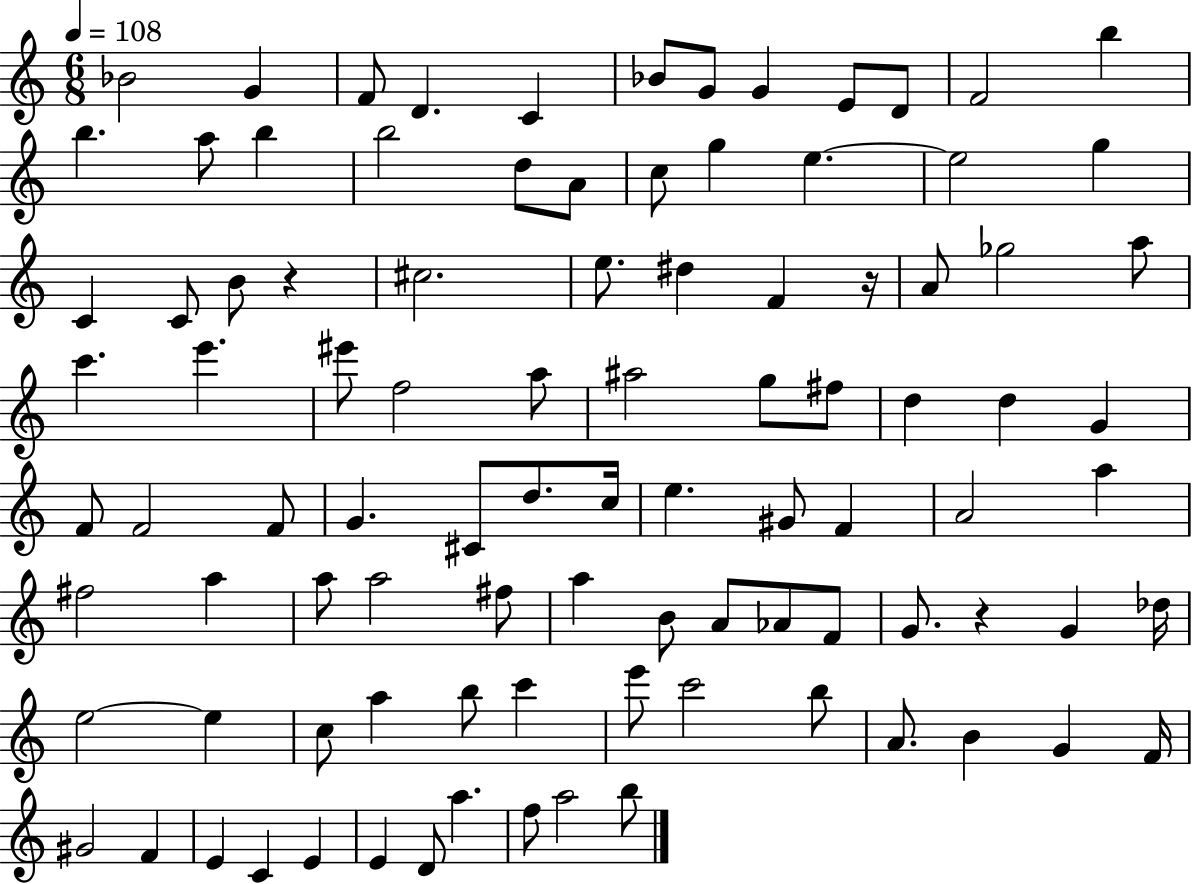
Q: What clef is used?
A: treble